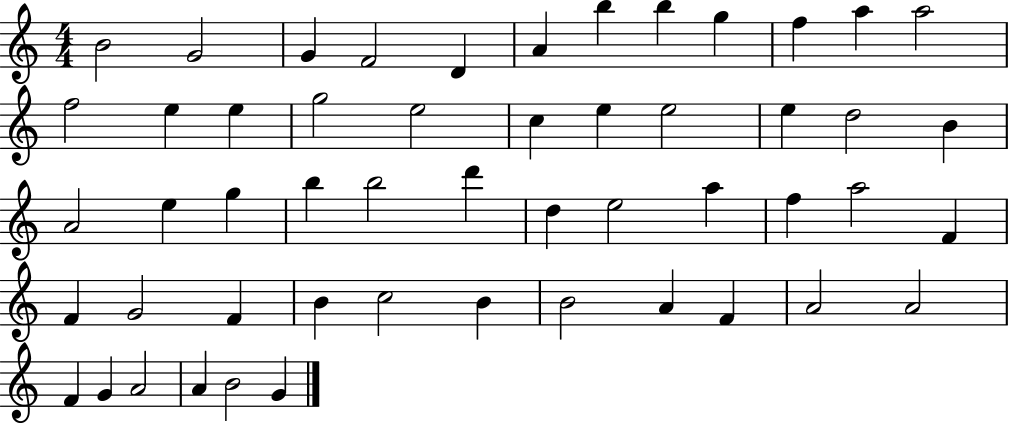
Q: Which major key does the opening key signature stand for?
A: C major